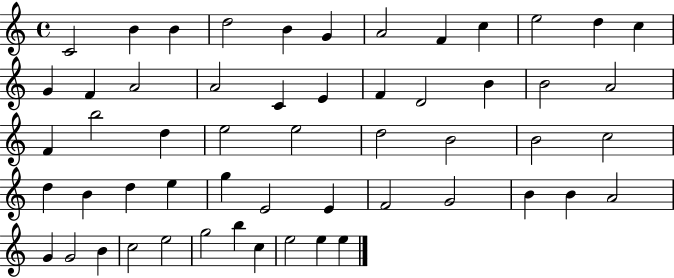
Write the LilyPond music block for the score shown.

{
  \clef treble
  \time 4/4
  \defaultTimeSignature
  \key c \major
  c'2 b'4 b'4 | d''2 b'4 g'4 | a'2 f'4 c''4 | e''2 d''4 c''4 | \break g'4 f'4 a'2 | a'2 c'4 e'4 | f'4 d'2 b'4 | b'2 a'2 | \break f'4 b''2 d''4 | e''2 e''2 | d''2 b'2 | b'2 c''2 | \break d''4 b'4 d''4 e''4 | g''4 e'2 e'4 | f'2 g'2 | b'4 b'4 a'2 | \break g'4 g'2 b'4 | c''2 e''2 | g''2 b''4 c''4 | e''2 e''4 e''4 | \break \bar "|."
}